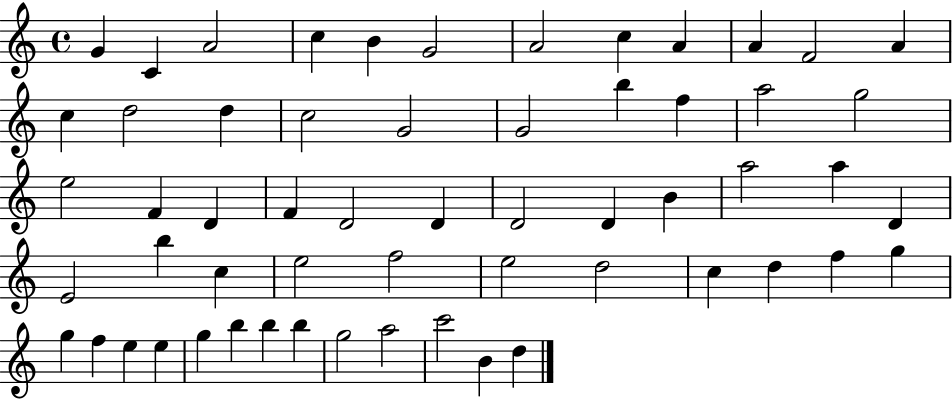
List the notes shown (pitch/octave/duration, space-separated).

G4/q C4/q A4/h C5/q B4/q G4/h A4/h C5/q A4/q A4/q F4/h A4/q C5/q D5/h D5/q C5/h G4/h G4/h B5/q F5/q A5/h G5/h E5/h F4/q D4/q F4/q D4/h D4/q D4/h D4/q B4/q A5/h A5/q D4/q E4/h B5/q C5/q E5/h F5/h E5/h D5/h C5/q D5/q F5/q G5/q G5/q F5/q E5/q E5/q G5/q B5/q B5/q B5/q G5/h A5/h C6/h B4/q D5/q